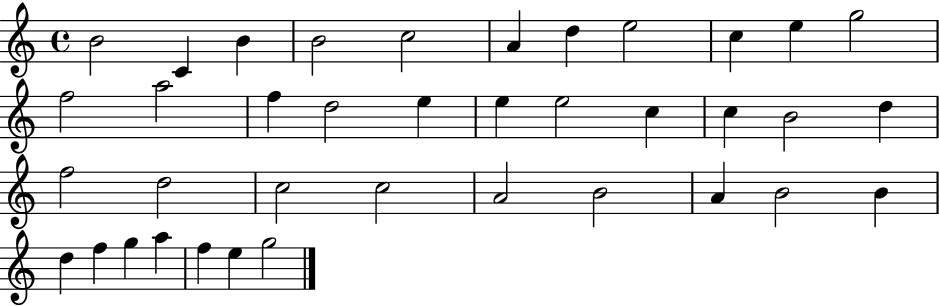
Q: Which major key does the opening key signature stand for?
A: C major